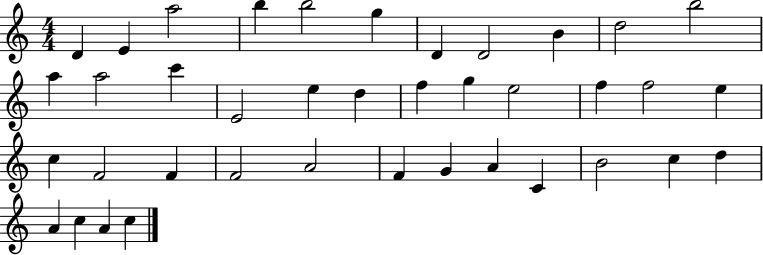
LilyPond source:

{
  \clef treble
  \numericTimeSignature
  \time 4/4
  \key c \major
  d'4 e'4 a''2 | b''4 b''2 g''4 | d'4 d'2 b'4 | d''2 b''2 | \break a''4 a''2 c'''4 | e'2 e''4 d''4 | f''4 g''4 e''2 | f''4 f''2 e''4 | \break c''4 f'2 f'4 | f'2 a'2 | f'4 g'4 a'4 c'4 | b'2 c''4 d''4 | \break a'4 c''4 a'4 c''4 | \bar "|."
}